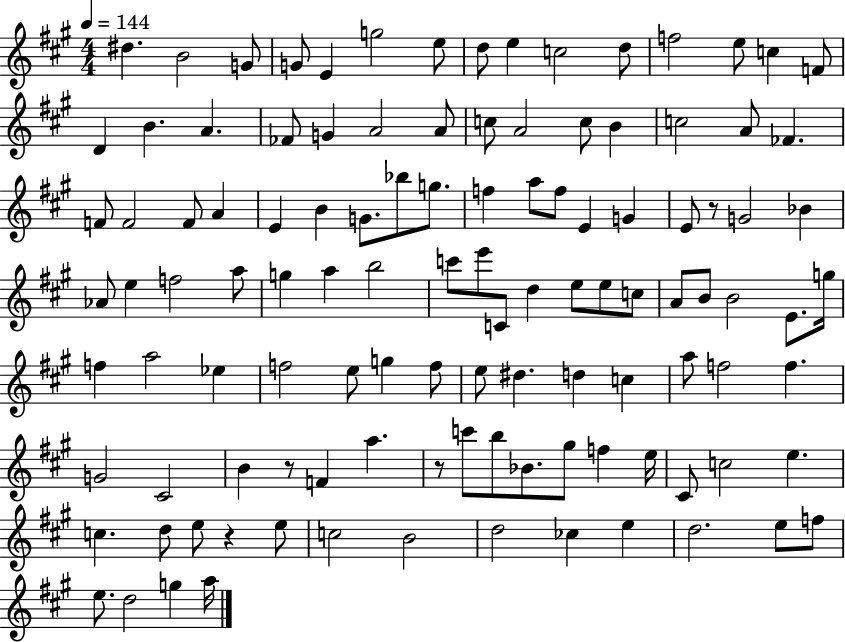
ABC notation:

X:1
T:
M:4/4
L:1/8
Q:1/4=144
K:A
^d3 B4 =G | =G E2 =g4 e | d e2 =c4 d | =f4 e =c2 =F |
D2 B3 A3 | _F =G2 A4 A | =c A4 =c B2 | =c4 A _F3 |
=F =F4 =F A2 | E2 B2 =G3/2 _b =g3/2 | =f2 a =f E2 =G2 | E z =G4 _B2 |
_A e2 =f4 =a | =g2 a2 b4 | =c' e' =C d2 e e =c | A B B4 E3/2 =g/2 |
=f2 a4 _e2 | =f4 e =g2 =f | e ^d3 =d2 =c2 | a =f4 =f3 |
=G4 C4 | B2 z =F2 a3 | z =c' b _B3/2 g =f2 e/2 | C =c4 e3 |
=c3 d e z2 e | =c4 B4 | d4 _c2 e2 | d6 e =f |
e3/2 d4 =g2 a/2 |]